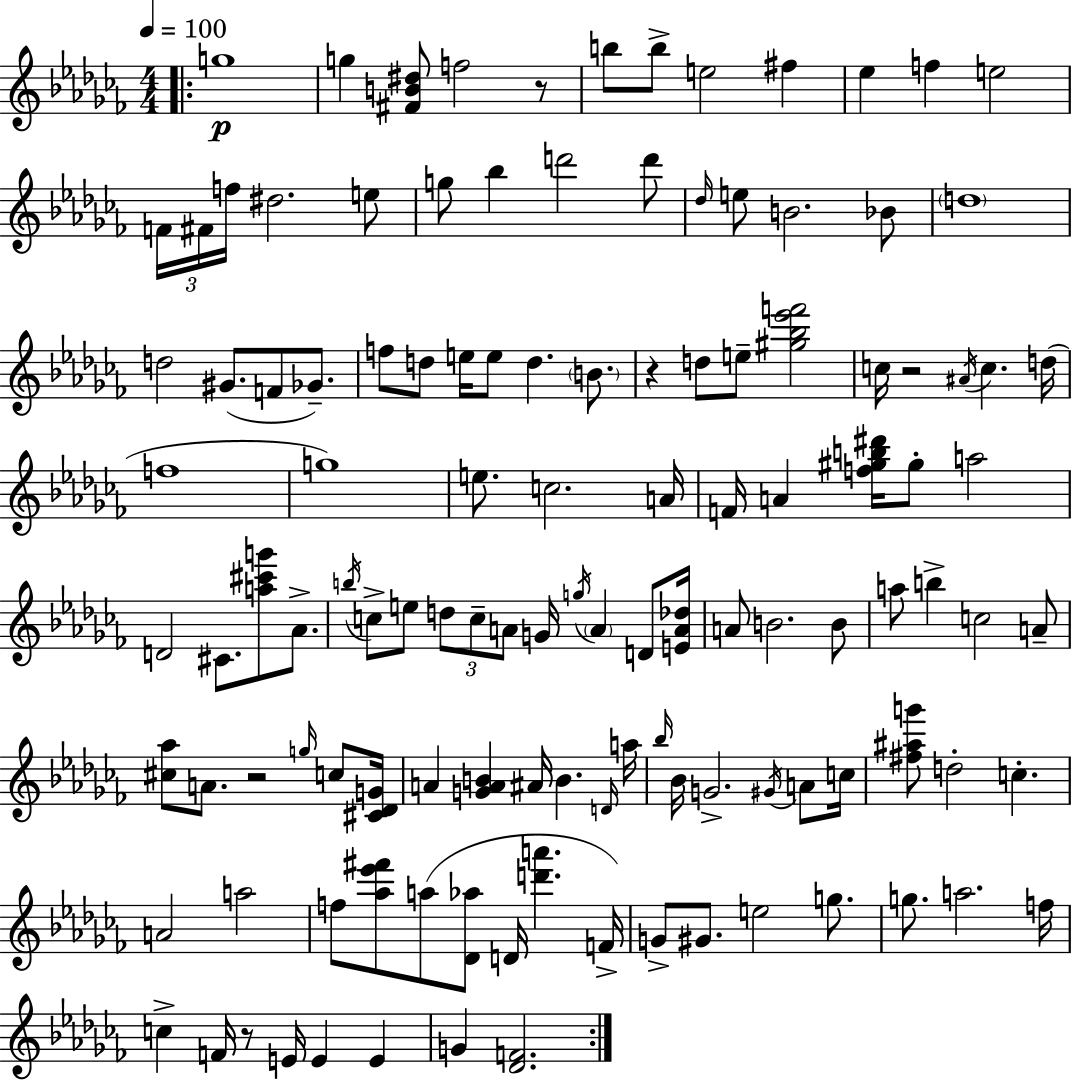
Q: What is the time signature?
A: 4/4